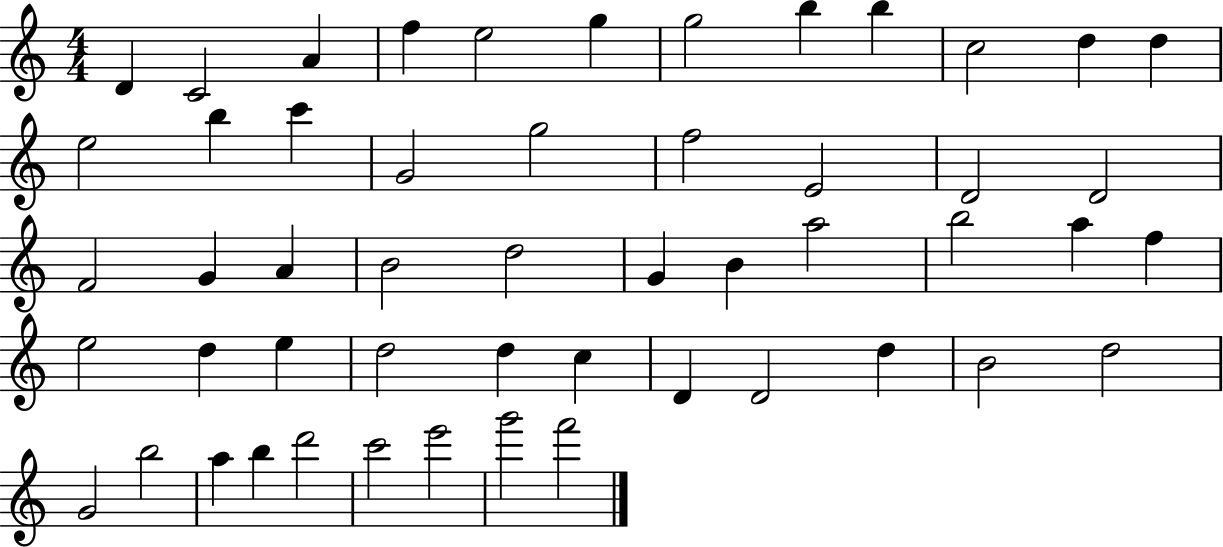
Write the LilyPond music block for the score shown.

{
  \clef treble
  \numericTimeSignature
  \time 4/4
  \key c \major
  d'4 c'2 a'4 | f''4 e''2 g''4 | g''2 b''4 b''4 | c''2 d''4 d''4 | \break e''2 b''4 c'''4 | g'2 g''2 | f''2 e'2 | d'2 d'2 | \break f'2 g'4 a'4 | b'2 d''2 | g'4 b'4 a''2 | b''2 a''4 f''4 | \break e''2 d''4 e''4 | d''2 d''4 c''4 | d'4 d'2 d''4 | b'2 d''2 | \break g'2 b''2 | a''4 b''4 d'''2 | c'''2 e'''2 | g'''2 f'''2 | \break \bar "|."
}